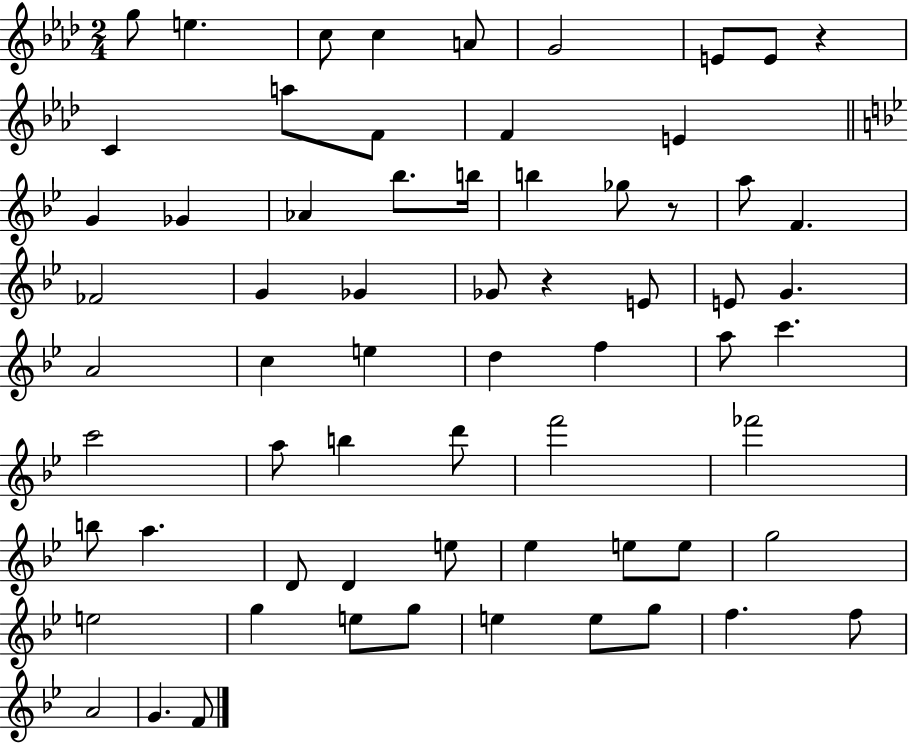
{
  \clef treble
  \numericTimeSignature
  \time 2/4
  \key aes \major
  g''8 e''4. | c''8 c''4 a'8 | g'2 | e'8 e'8 r4 | \break c'4 a''8 f'8 | f'4 e'4 | \bar "||" \break \key bes \major g'4 ges'4 | aes'4 bes''8. b''16 | b''4 ges''8 r8 | a''8 f'4. | \break fes'2 | g'4 ges'4 | ges'8 r4 e'8 | e'8 g'4. | \break a'2 | c''4 e''4 | d''4 f''4 | a''8 c'''4. | \break c'''2 | a''8 b''4 d'''8 | f'''2 | fes'''2 | \break b''8 a''4. | d'8 d'4 e''8 | ees''4 e''8 e''8 | g''2 | \break e''2 | g''4 e''8 g''8 | e''4 e''8 g''8 | f''4. f''8 | \break a'2 | g'4. f'8 | \bar "|."
}